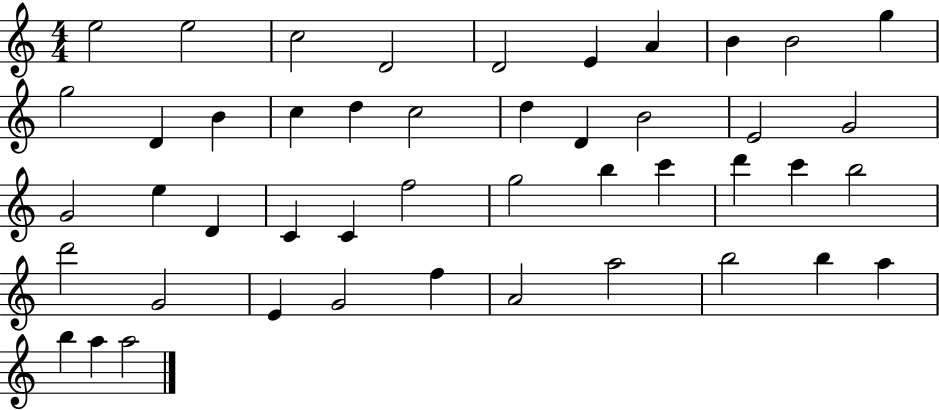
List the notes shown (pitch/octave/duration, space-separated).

E5/h E5/h C5/h D4/h D4/h E4/q A4/q B4/q B4/h G5/q G5/h D4/q B4/q C5/q D5/q C5/h D5/q D4/q B4/h E4/h G4/h G4/h E5/q D4/q C4/q C4/q F5/h G5/h B5/q C6/q D6/q C6/q B5/h D6/h G4/h E4/q G4/h F5/q A4/h A5/h B5/h B5/q A5/q B5/q A5/q A5/h